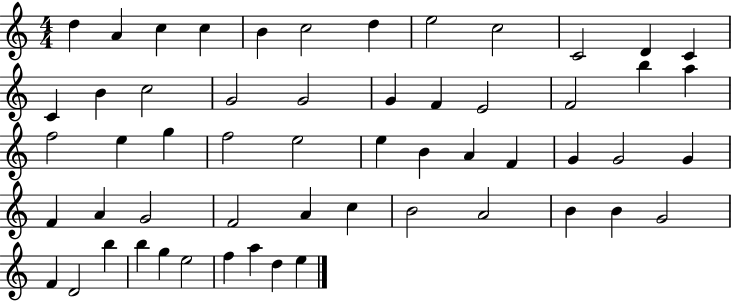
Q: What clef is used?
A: treble